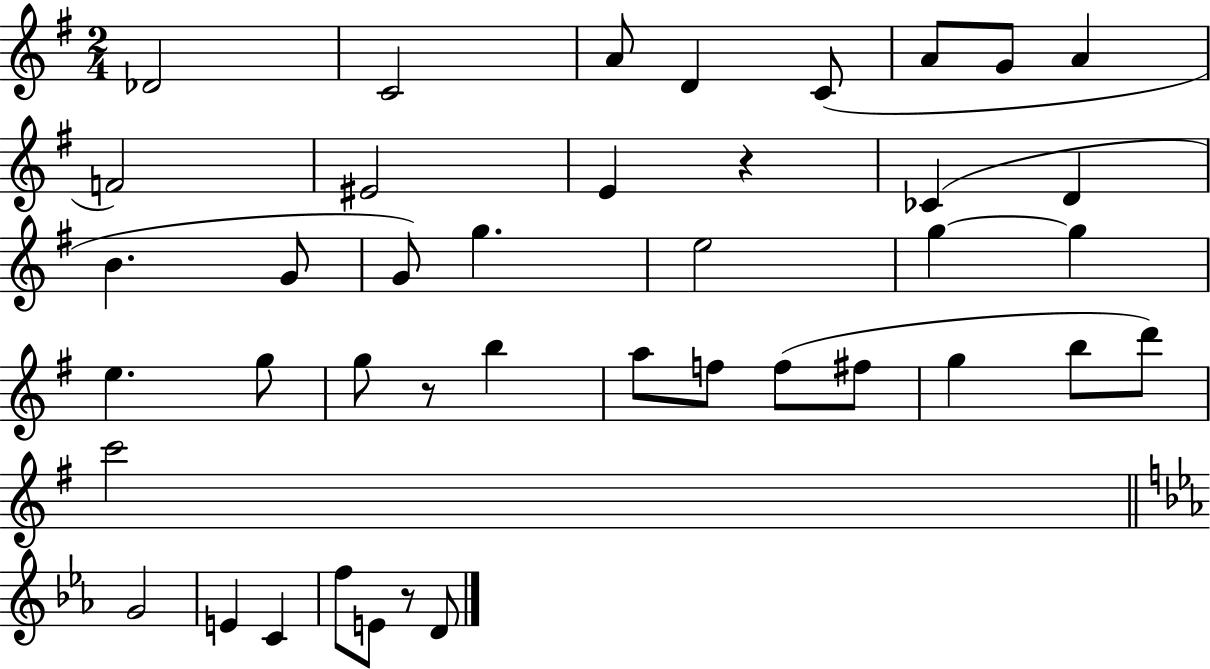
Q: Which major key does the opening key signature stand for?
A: G major